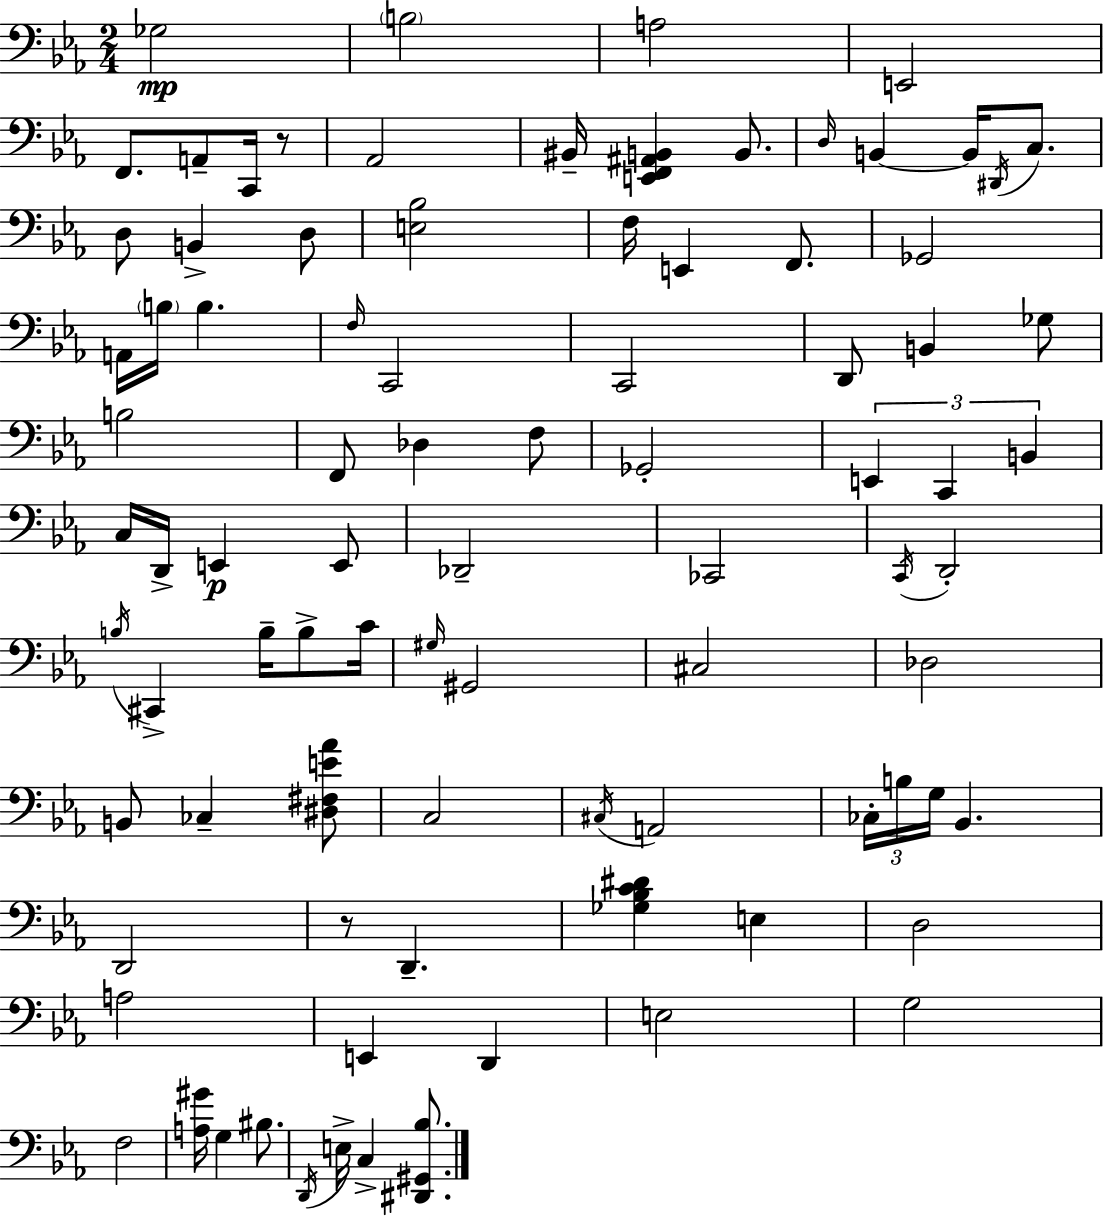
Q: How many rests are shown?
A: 2